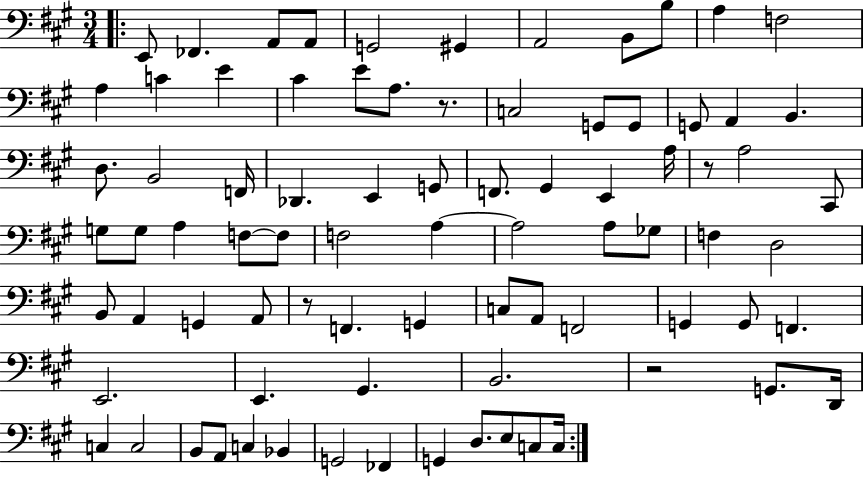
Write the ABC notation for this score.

X:1
T:
M:3/4
L:1/8
K:A clef=bass
|: E,, _F,,3 A,, A,, | =G,,4 ^G,,2 | A,,4 B,, B, | A,2 =F,4 |
A,2 =C2 E2 | C2 E A,3/2 z3/2 | =C,4 =G,, =G,, | =G,, A,,2 B,,3 |
D,3/2 B,,4 =F,,/2 | _D,,3 E,,2 =G,, | =F,,3/2 G,,2 E,,2 A,/2 | z A,4 C,, |
=G, =G, A,2 =F,- =F, | =F,4 A,2- | A,4 A, _G, | =F,2 D,4 |
B,, A,,2 =G,,2 A,, | z =F,,3 =G,,2 | =C, A,, =F,,4 | =G,,2 =G,, =F,,3 |
E,,6 | E,,3 G,,3 | B,,6 | z4 =G,,3/2 D,,/2 |
=C,2 =C,4 | B,, A,, =C,2 _B,,2 | =G,,4 _F,,2 | =G,,2 D,3/2 E, =C, =C,/2 :|